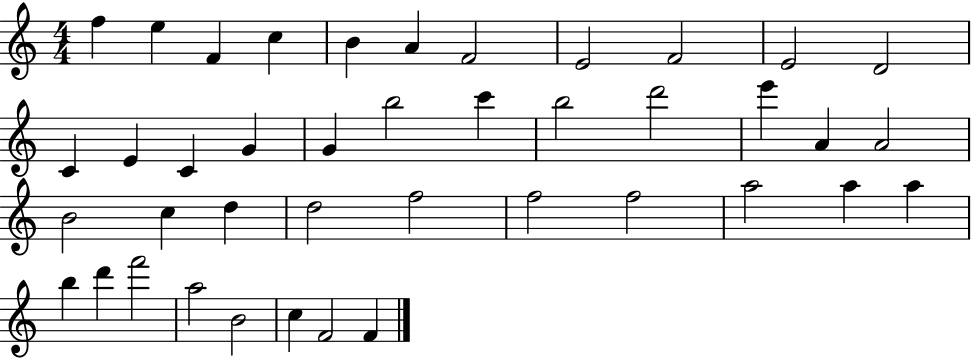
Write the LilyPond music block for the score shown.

{
  \clef treble
  \numericTimeSignature
  \time 4/4
  \key c \major
  f''4 e''4 f'4 c''4 | b'4 a'4 f'2 | e'2 f'2 | e'2 d'2 | \break c'4 e'4 c'4 g'4 | g'4 b''2 c'''4 | b''2 d'''2 | e'''4 a'4 a'2 | \break b'2 c''4 d''4 | d''2 f''2 | f''2 f''2 | a''2 a''4 a''4 | \break b''4 d'''4 f'''2 | a''2 b'2 | c''4 f'2 f'4 | \bar "|."
}